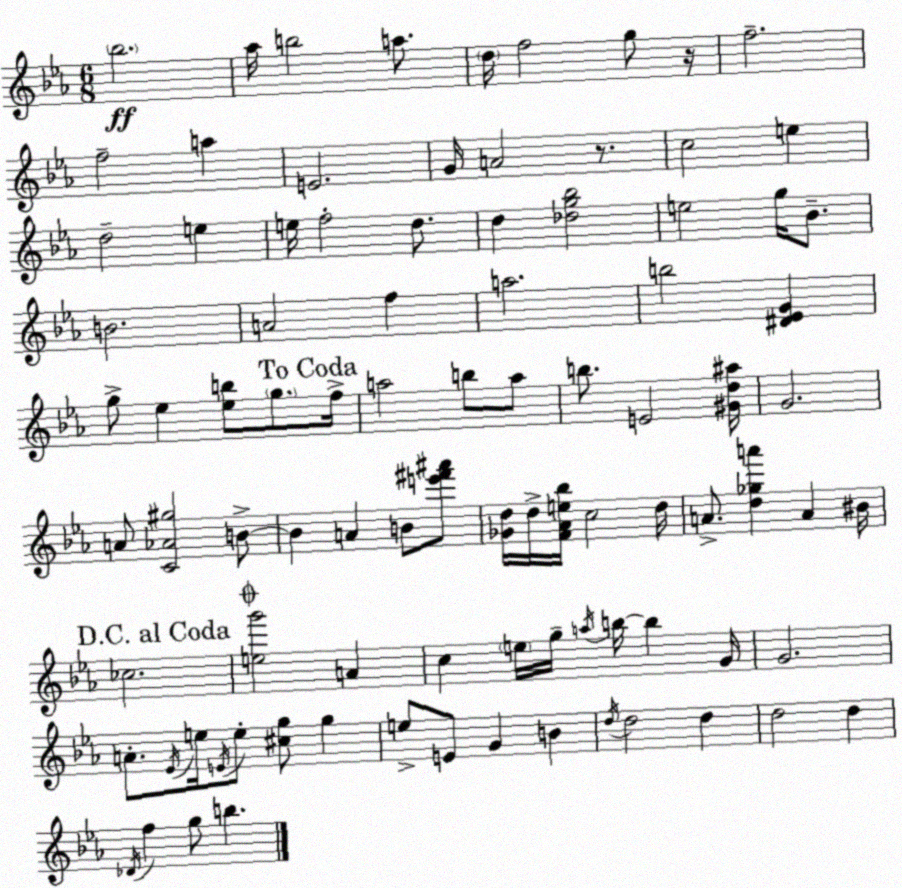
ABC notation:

X:1
T:
M:6/8
L:1/8
K:Cm
!ff!b6 | a/2 =b4 =a3/2 | d/2 f4 g z/2 | !tenuto!f6 |
!tenuto!f4 =a2 | =E6 | G/2 =A4 z3/2 | c4 =e2 |
!tenuto!d4 =e2 | =e/2 .f4 d3/2 | d2 [_dgb]4 | =e4 g/2 !tenuto!B3/2 |
=B6 | =A4 f2 | =a6 | =b4 [^DEG]2 |
!accent!g e2 [e=b] g3/2 !accent!f/2 "^To Coda"| =a4 =b =a | =b3/2 =E4 [^Gd^a]/2 | G6 |
=A [C_A^g]4 !accent!=B- | =B2 =A2 =B [=e'^f'^a'] | [_Gd]/2 !accent!d/2 [FA=eb]/2 c4 d/2 | !accent!=A3/2 [d_g=a']2 =A2 ^B/2 |
_c6 "^D.C. al Coda"| !coda![=eg']4 =A2 | c2 =e/2 !tenuto!g/2 {/=a/2} =b/2- =b2 G/2 | G6 |
.=A3/2 {/E/2} =e/2 {/=E/2} .=e [^cg] g2 | !accent!=e =E G2 =B2 | {/d/2} d4 d2 | d4 d2 |
{/_D/2} f2 g =b3 |]